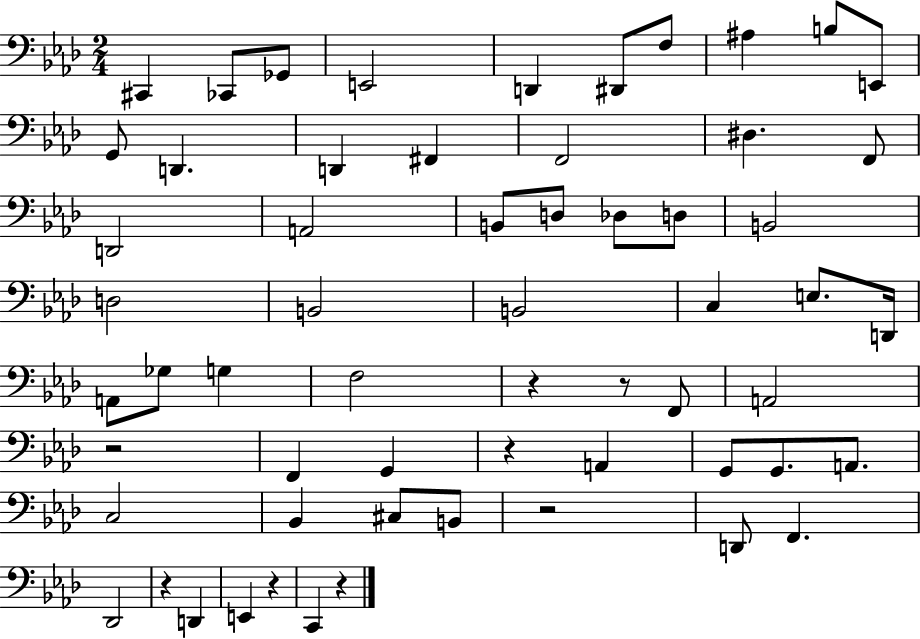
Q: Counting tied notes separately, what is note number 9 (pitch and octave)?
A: B3